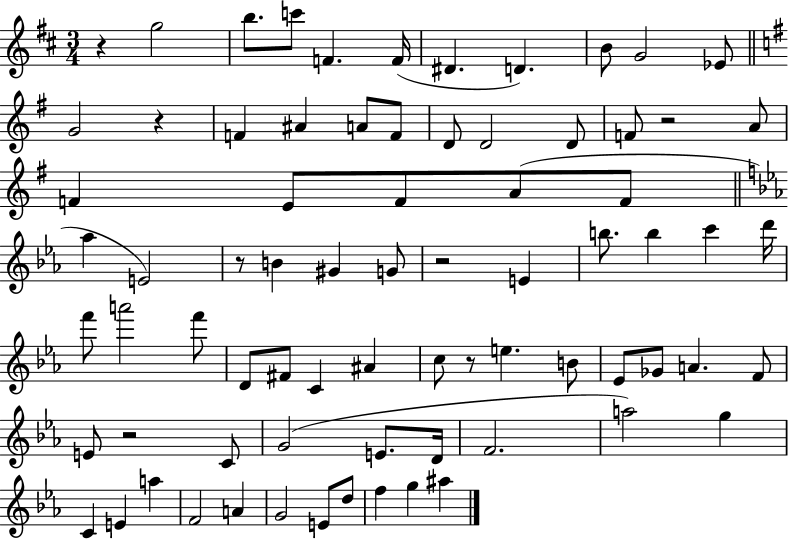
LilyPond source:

{
  \clef treble
  \numericTimeSignature
  \time 3/4
  \key d \major
  r4 g''2 | b''8. c'''8 f'4. f'16( | dis'4. d'4.) | b'8 g'2 ees'8 | \break \bar "||" \break \key g \major g'2 r4 | f'4 ais'4 a'8 f'8 | d'8 d'2 d'8 | f'8 r2 a'8 | \break f'4 e'8 f'8 a'8( f'8 | \bar "||" \break \key ees \major aes''4 e'2) | r8 b'4 gis'4 g'8 | r2 e'4 | b''8. b''4 c'''4 d'''16 | \break f'''8 a'''2 f'''8 | d'8 fis'8 c'4 ais'4 | c''8 r8 e''4. b'8 | ees'8 ges'8 a'4. f'8 | \break e'8 r2 c'8 | g'2( e'8. d'16 | f'2. | a''2) g''4 | \break c'4 e'4 a''4 | f'2 a'4 | g'2 e'8 d''8 | f''4 g''4 ais''4 | \break \bar "|."
}